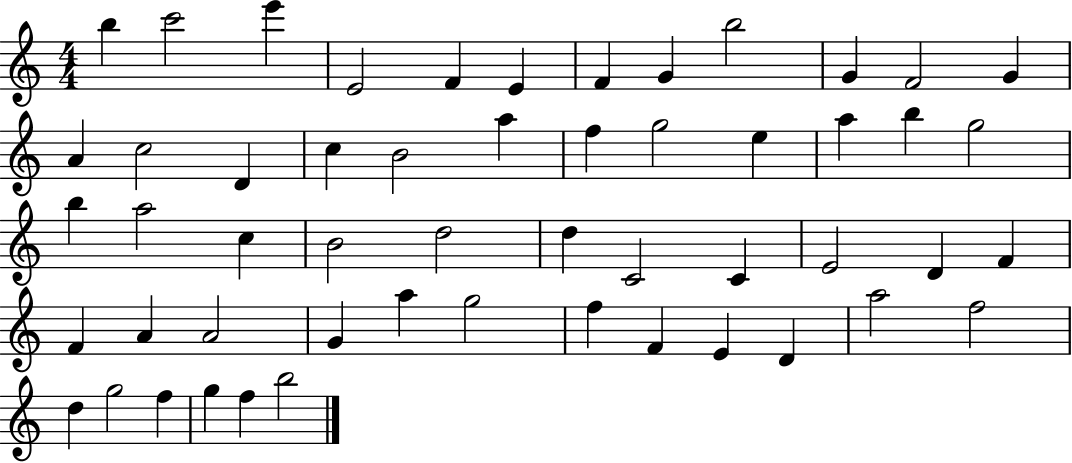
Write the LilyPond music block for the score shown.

{
  \clef treble
  \numericTimeSignature
  \time 4/4
  \key c \major
  b''4 c'''2 e'''4 | e'2 f'4 e'4 | f'4 g'4 b''2 | g'4 f'2 g'4 | \break a'4 c''2 d'4 | c''4 b'2 a''4 | f''4 g''2 e''4 | a''4 b''4 g''2 | \break b''4 a''2 c''4 | b'2 d''2 | d''4 c'2 c'4 | e'2 d'4 f'4 | \break f'4 a'4 a'2 | g'4 a''4 g''2 | f''4 f'4 e'4 d'4 | a''2 f''2 | \break d''4 g''2 f''4 | g''4 f''4 b''2 | \bar "|."
}